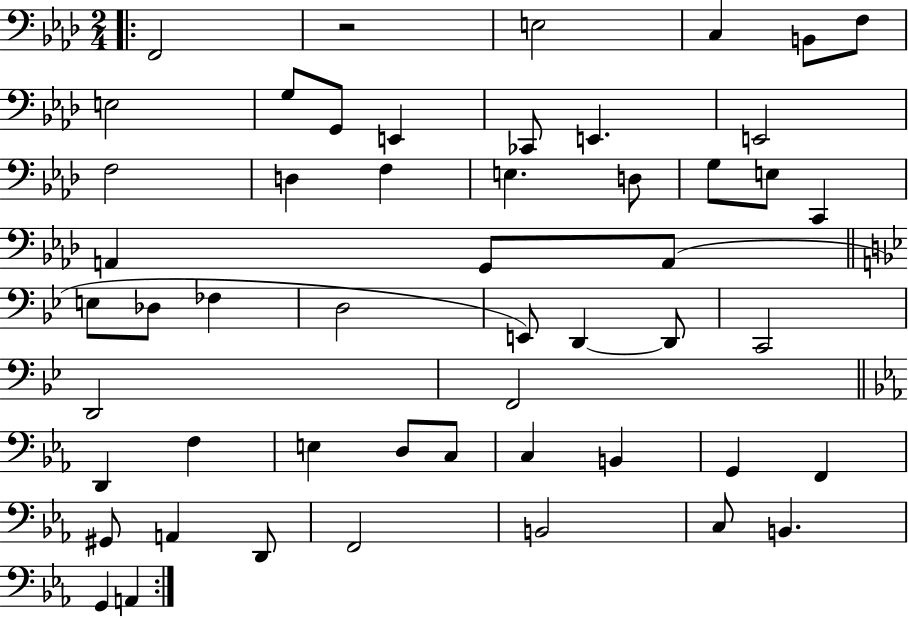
F2/h R/h E3/h C3/q B2/e F3/e E3/h G3/e G2/e E2/q Cb2/e E2/q. E2/h F3/h D3/q F3/q E3/q. D3/e G3/e E3/e C2/q A2/q G2/e A2/e E3/e Db3/e Fb3/q D3/h E2/e D2/q D2/e C2/h D2/h F2/h D2/q F3/q E3/q D3/e C3/e C3/q B2/q G2/q F2/q G#2/e A2/q D2/e F2/h B2/h C3/e B2/q. G2/q A2/q